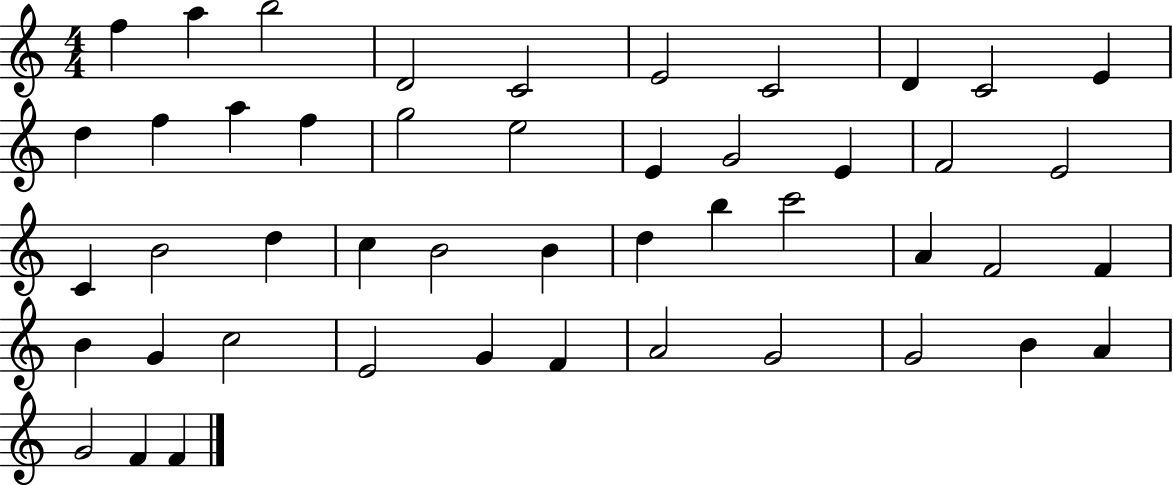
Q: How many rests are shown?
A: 0